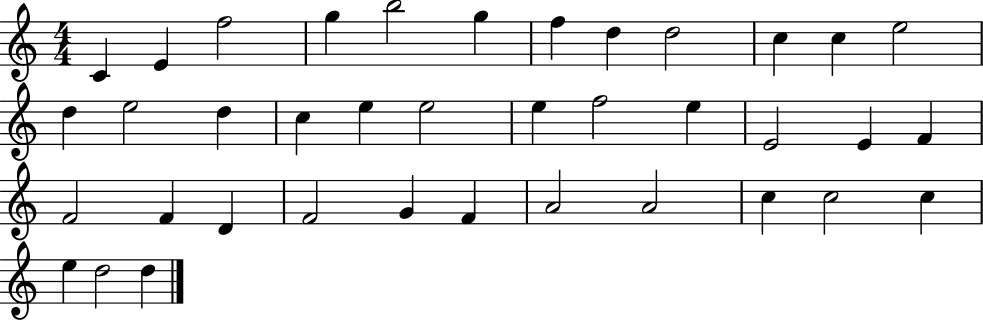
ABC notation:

X:1
T:
M:4/4
L:1/8
K:C
C2 E2 f4 | g2 b4 g2 | f2 d2 d4 | c2 c2 e4 |
d2 e4 d2 | c2 e2 e4 | e2 f4 e2 | E4 E2 F2 |
F4 F2 D2 | F4 G2 F2 | A4 A4 | c2 c4 c2 |
e2 d4 d2 |]